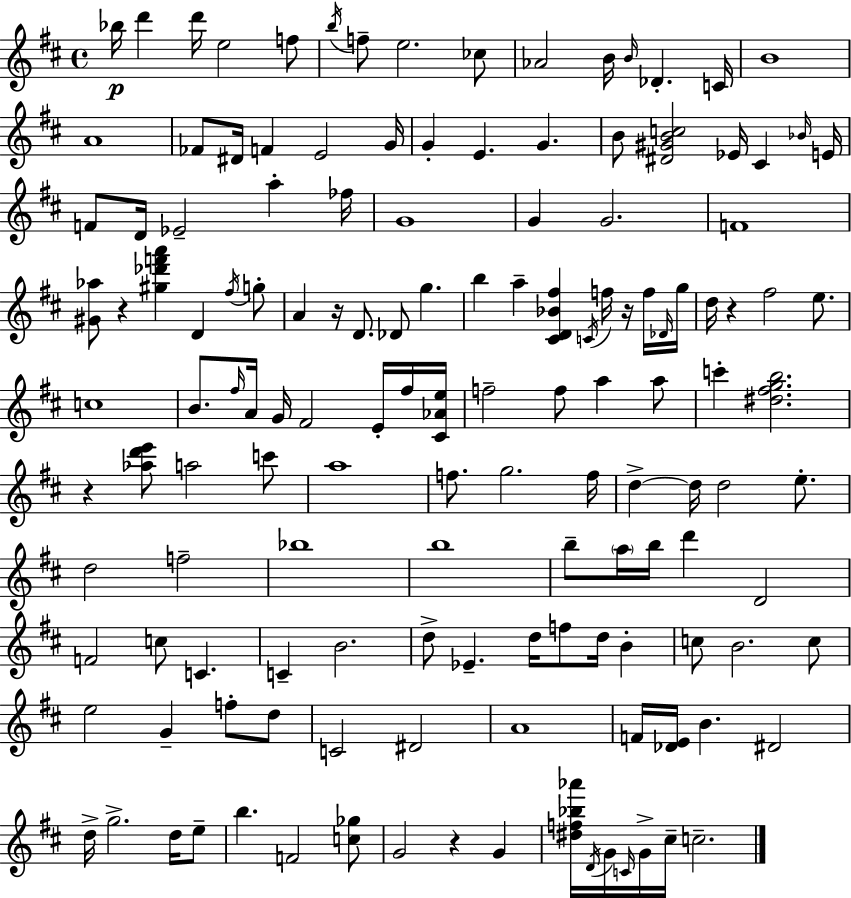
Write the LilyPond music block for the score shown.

{
  \clef treble
  \time 4/4
  \defaultTimeSignature
  \key d \major
  bes''16\p d'''4 d'''16 e''2 f''8 | \acciaccatura { b''16 } f''8-- e''2. ces''8 | aes'2 b'16 \grace { b'16 } des'4.-. c'16 | b'1 | \break a'1 | fes'8 dis'16 f'4 e'2 g'16 | g'4-. e'4. g'4. | b'8 <dis' gis' b' c''>2 ees'16 cis'4 \grace { bes'16 } e'16 | \break f'8 d'16 ees'2-- a''4-. fes''16 | g'1 | g'4 g'2. | f'1 | \break <gis' aes''>8 r4 <gis'' des''' f''' a'''>4 d'4 \acciaccatura { fis''16 } g''8-. | a'4 r16 d'8. des'8 g''4. | b''4 a''4-- <cis' d' bes' fis''>4 \acciaccatura { c'16 } f''16 r16 f''16 \grace { des'16 } g''16 | d''16 r4 fis''2 e''8. | \break c''1 | b'8. \grace { fis''16 } a'16 g'16 fis'2 e'16-. fis''16 <cis' aes' e''>16 | f''2-- f''8 a''4 a''8 | c'''4-. <dis'' fis'' g'' b''>2. | \break r4 <aes'' d''' e'''>8 a''2 c'''8 | a''1 | f''8. g''2. f''16 | d''4->~ d''16 d''2 e''8.-. | \break d''2 f''2-- | bes''1 | b''1 | b''8-- \parenthesize a''16 b''16 d'''4 d'2 | \break f'2 c''8 c'4. | c'4-- b'2. | d''8-> ees'4.-- d''16 f''8 d''16 b'4-. | c''8 b'2. c''8 | \break e''2 g'4-- f''8-. d''8 | c'2 dis'2 | a'1 | f'16 <des' e'>16 b'4. dis'2 | \break d''16-> g''2.-> d''16 e''8-- | b''4. f'2 <c'' ges''>8 | g'2 r4 g'4 | <dis'' f'' bes'' aes'''>16 \acciaccatura { d'16 } g'16 \grace { c'16 } g'16-> cis''16-- c''2.-- | \break \bar "|."
}